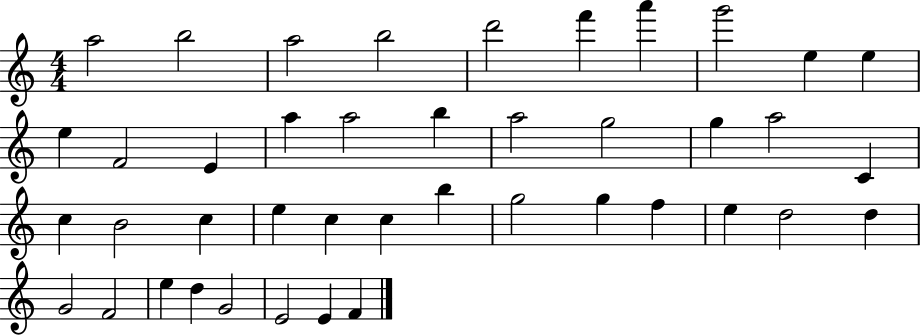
X:1
T:
M:4/4
L:1/8
K:C
a4 b4 | a4 b4 | d'4 f'2 a'2 | g'4 e2 e2 |
e2 F4 E2 | a2 a4 b2 | a4 g4 | g2 a4 C2 |
c2 B4 c2 | e2 c2 c2 b2 | g4 g2 f2 | e2 d4 d2 |
G4 F4 | e2 d2 G4 | E4 E2 F2 |]